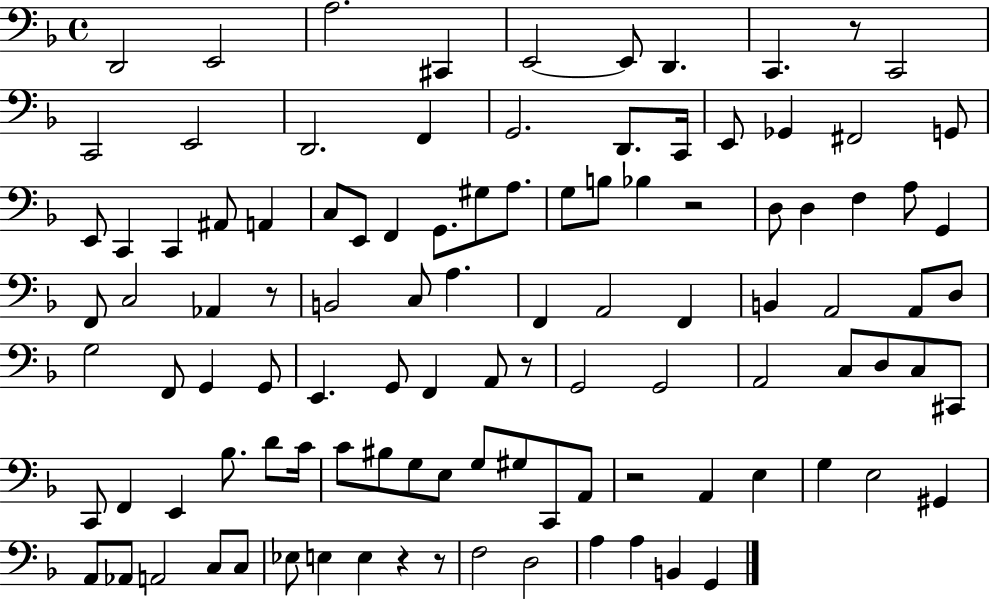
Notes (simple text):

D2/h E2/h A3/h. C#2/q E2/h E2/e D2/q. C2/q. R/e C2/h C2/h E2/h D2/h. F2/q G2/h. D2/e. C2/s E2/e Gb2/q F#2/h G2/e E2/e C2/q C2/q A#2/e A2/q C3/e E2/e F2/q G2/e. G#3/e A3/e. G3/e B3/e Bb3/q R/h D3/e D3/q F3/q A3/e G2/q F2/e C3/h Ab2/q R/e B2/h C3/e A3/q. F2/q A2/h F2/q B2/q A2/h A2/e D3/e G3/h F2/e G2/q G2/e E2/q. G2/e F2/q A2/e R/e G2/h G2/h A2/h C3/e D3/e C3/e C#2/e C2/e F2/q E2/q Bb3/e. D4/e C4/s C4/e B#3/e G3/e E3/e G3/e G#3/e C2/e A2/e R/h A2/q E3/q G3/q E3/h G#2/q A2/e Ab2/e A2/h C3/e C3/e Eb3/e E3/q E3/q R/q R/e F3/h D3/h A3/q A3/q B2/q G2/q